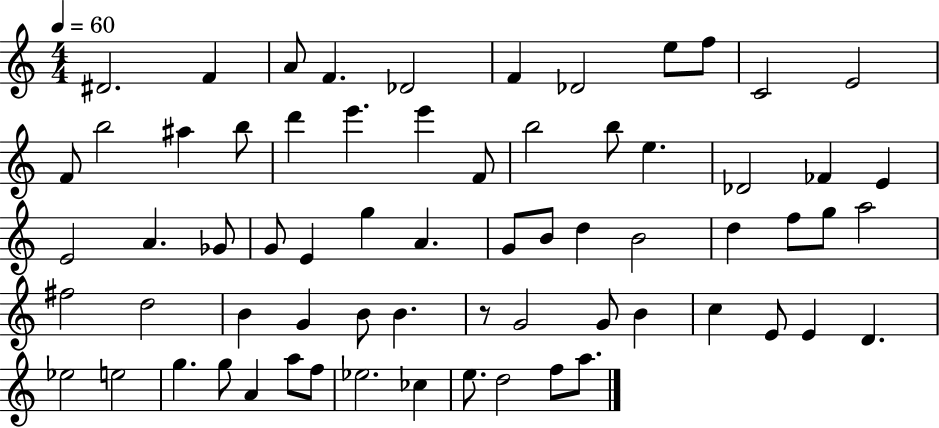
D#4/h. F4/q A4/e F4/q. Db4/h F4/q Db4/h E5/e F5/e C4/h E4/h F4/e B5/h A#5/q B5/e D6/q E6/q. E6/q F4/e B5/h B5/e E5/q. Db4/h Fb4/q E4/q E4/h A4/q. Gb4/e G4/e E4/q G5/q A4/q. G4/e B4/e D5/q B4/h D5/q F5/e G5/e A5/h F#5/h D5/h B4/q G4/q B4/e B4/q. R/e G4/h G4/e B4/q C5/q E4/e E4/q D4/q. Eb5/h E5/h G5/q. G5/e A4/q A5/e F5/e Eb5/h. Cb5/q E5/e. D5/h F5/e A5/e.